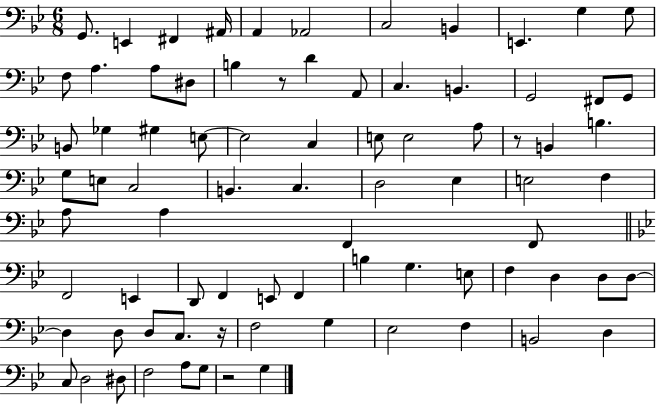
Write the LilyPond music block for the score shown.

{
  \clef bass
  \numericTimeSignature
  \time 6/8
  \key bes \major
  g,8. e,4 fis,4 ais,16 | a,4 aes,2 | c2 b,4 | e,4. g4 g8 | \break f8 a4. a8 dis8 | b4 r8 d'4 a,8 | c4. b,4. | g,2 fis,8 g,8 | \break b,8 ges4 gis4 e8~ | e2 c4 | e8 e2 a8 | r8 b,4 b4. | \break g8 e8 c2 | b,4. c4. | d2 ees4 | e2 f4 | \break a8 a4 f,4 f,8 | \bar "||" \break \key bes \major f,2 e,4 | d,8 f,4 e,8 f,4 | b4 g4. e8 | f4 d4 d8 d8~ | \break d4 d8 d8 c8. r16 | f2 g4 | ees2 f4 | b,2 d4 | \break c8 d2 dis8 | f2 a8 g8 | r2 g4 | \bar "|."
}